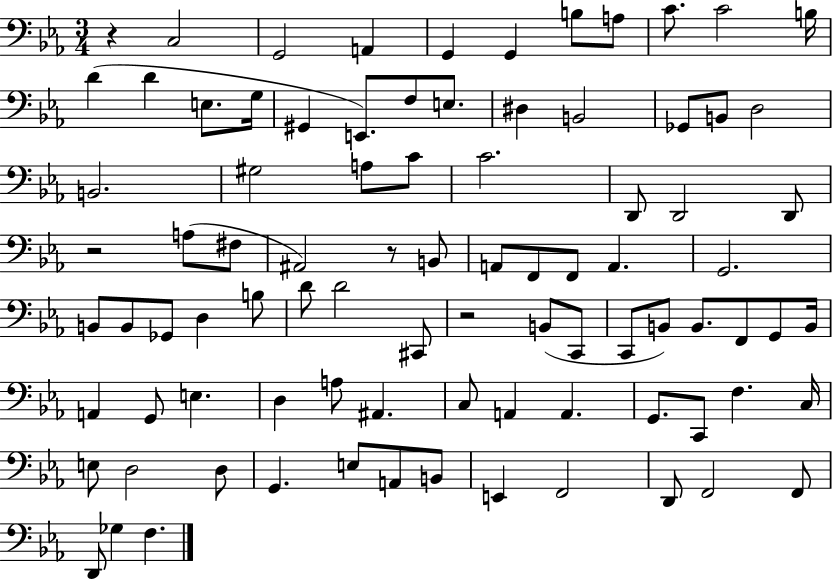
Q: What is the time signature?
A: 3/4